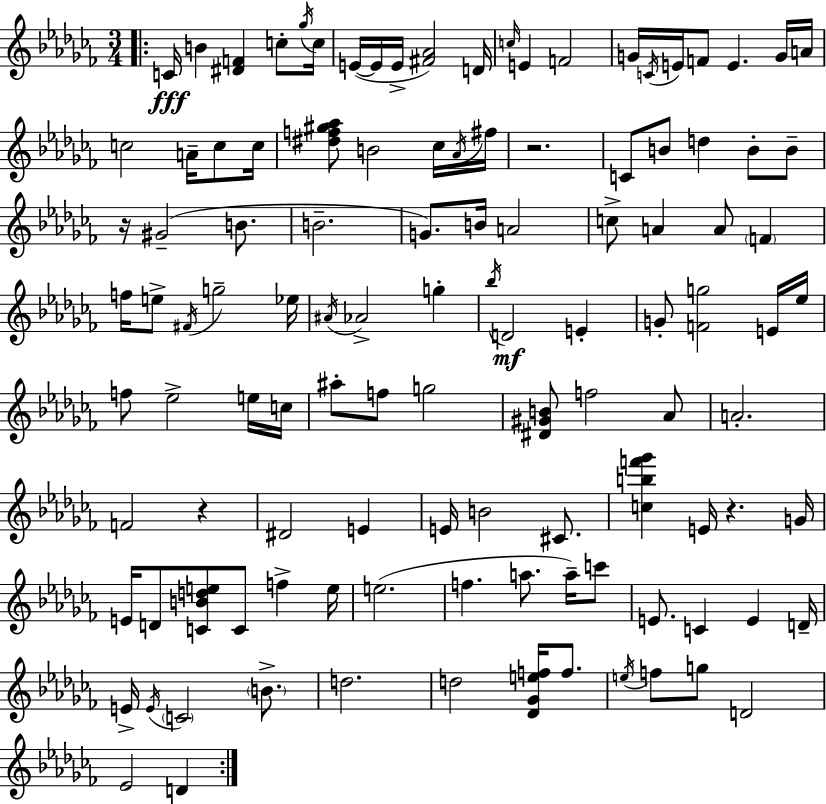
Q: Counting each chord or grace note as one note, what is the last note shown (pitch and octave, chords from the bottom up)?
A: D4